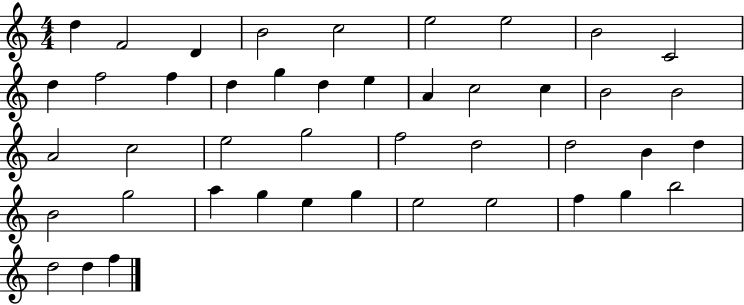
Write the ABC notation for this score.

X:1
T:
M:4/4
L:1/8
K:C
d2 F4 D2 | B4 c4 | e4 e4 | B4 C4 |
d2 f4 f2 | d2 g2 d2 e2 | A2 c4 c2 | B4 B4 |
A4 c4 | e4 g4 | f4 d4 | d4 B2 d2 |
B4 g4 | a2 g2 e2 g2 | e4 e4 | f2 g2 b4 |
d4 d2 f2 |]